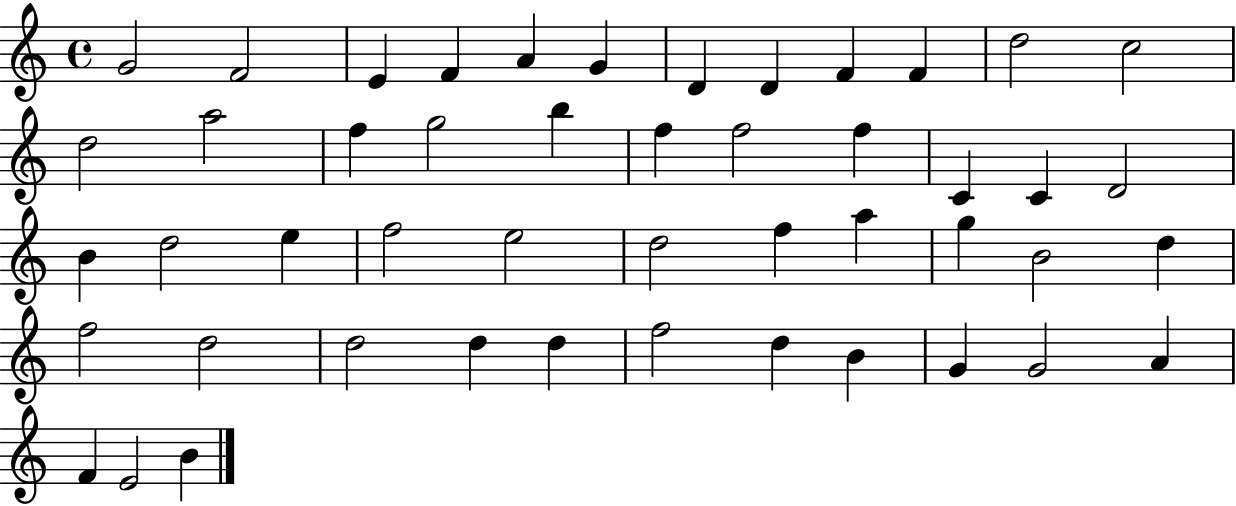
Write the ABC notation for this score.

X:1
T:
M:C
L:1/8
K:C
G4 F4 | E2 F2 A2 G2 | D2 D2 F2 F2 | d4 c4 |
d4 a4 | f2 g4 b2 | f2 f4 f2 | C2 C2 D4 |
B2 d4 e2 | f4 e4 | d4 f2 a2 | g2 B4 d2 |
f4 d4 | d4 d2 d2 | f4 d2 B2 | G2 G4 A2 |
F2 E4 B2 |]